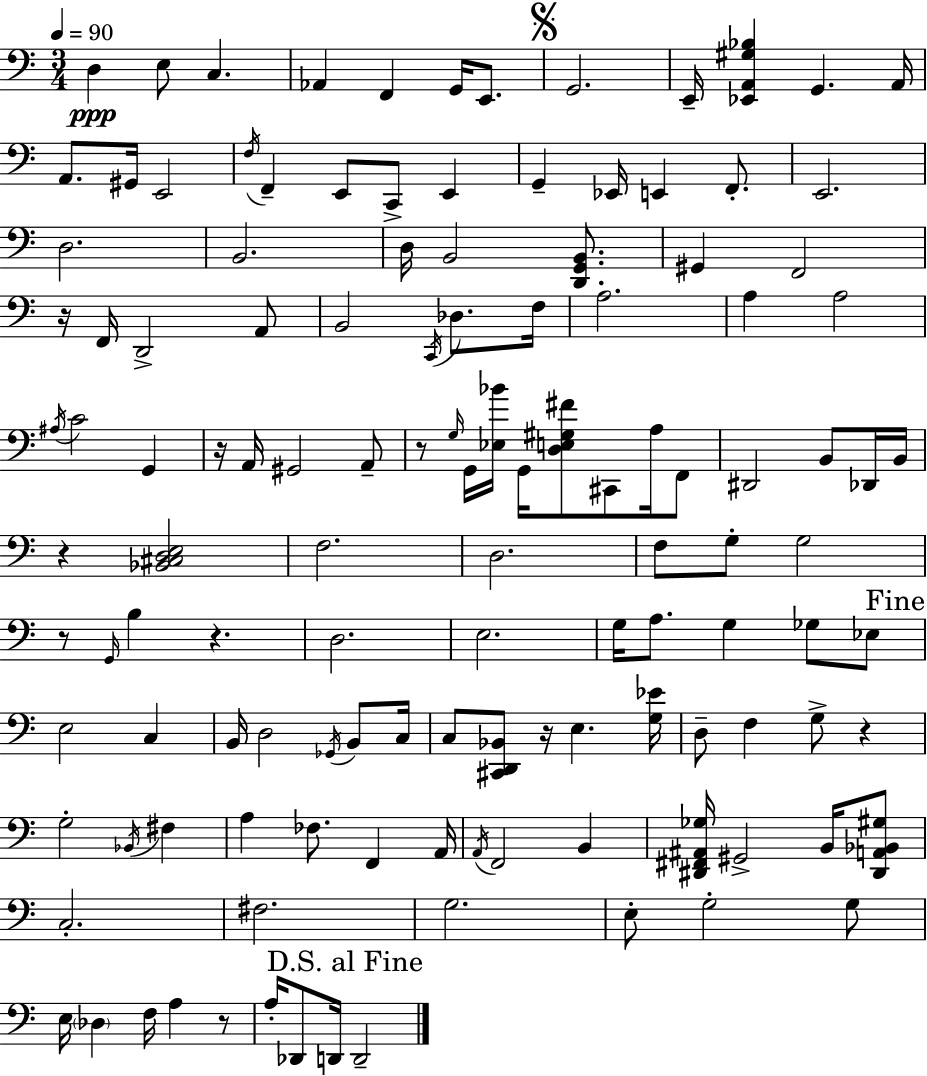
D3/q E3/e C3/q. Ab2/q F2/q G2/s E2/e. G2/h. E2/s [Eb2,A2,G#3,Bb3]/q G2/q. A2/s A2/e. G#2/s E2/h {F3/s} F2/q E2/e C2/e E2/q G2/q Eb2/s E2/q F2/e. E2/h. D3/h. B2/h. D3/s B2/h [D2,G2,B2]/e. G#2/q F2/h R/s F2/s D2/h A2/e B2/h {C2/s} Db3/e. F3/s A3/h. A3/q A3/h {A#3/s} C4/h G2/q R/s A2/s G#2/h A2/e R/e {G3/s} G2/s [Eb3,Bb4]/s G2/s [D3,E3,G#3,F#4]/e C#2/e A3/s F2/e D#2/h B2/e Db2/s B2/s R/q [Bb2,C#3,D3,E3]/h F3/h. D3/h. F3/e G3/e G3/h R/e {G2/s} B3/q R/q. D3/h. E3/h. G3/s A3/e. G3/q Gb3/e Eb3/e E3/h C3/q B2/s D3/h {Gb2/s} B2/e C3/s C3/e [C#2,D2,Bb2]/e R/s E3/q. [G3,Eb4]/s D3/e F3/q G3/e R/q G3/h {Bb2/s} F#3/q A3/q Fb3/e. F2/q A2/s {A2/s} F2/h B2/q [D#2,F#2,A#2,Gb3]/s G#2/h B2/s [D#2,A2,Bb2,G#3]/e C3/h. F#3/h. G3/h. E3/e G3/h G3/e E3/s Db3/q F3/s A3/q R/e A3/s Db2/e D2/s D2/h